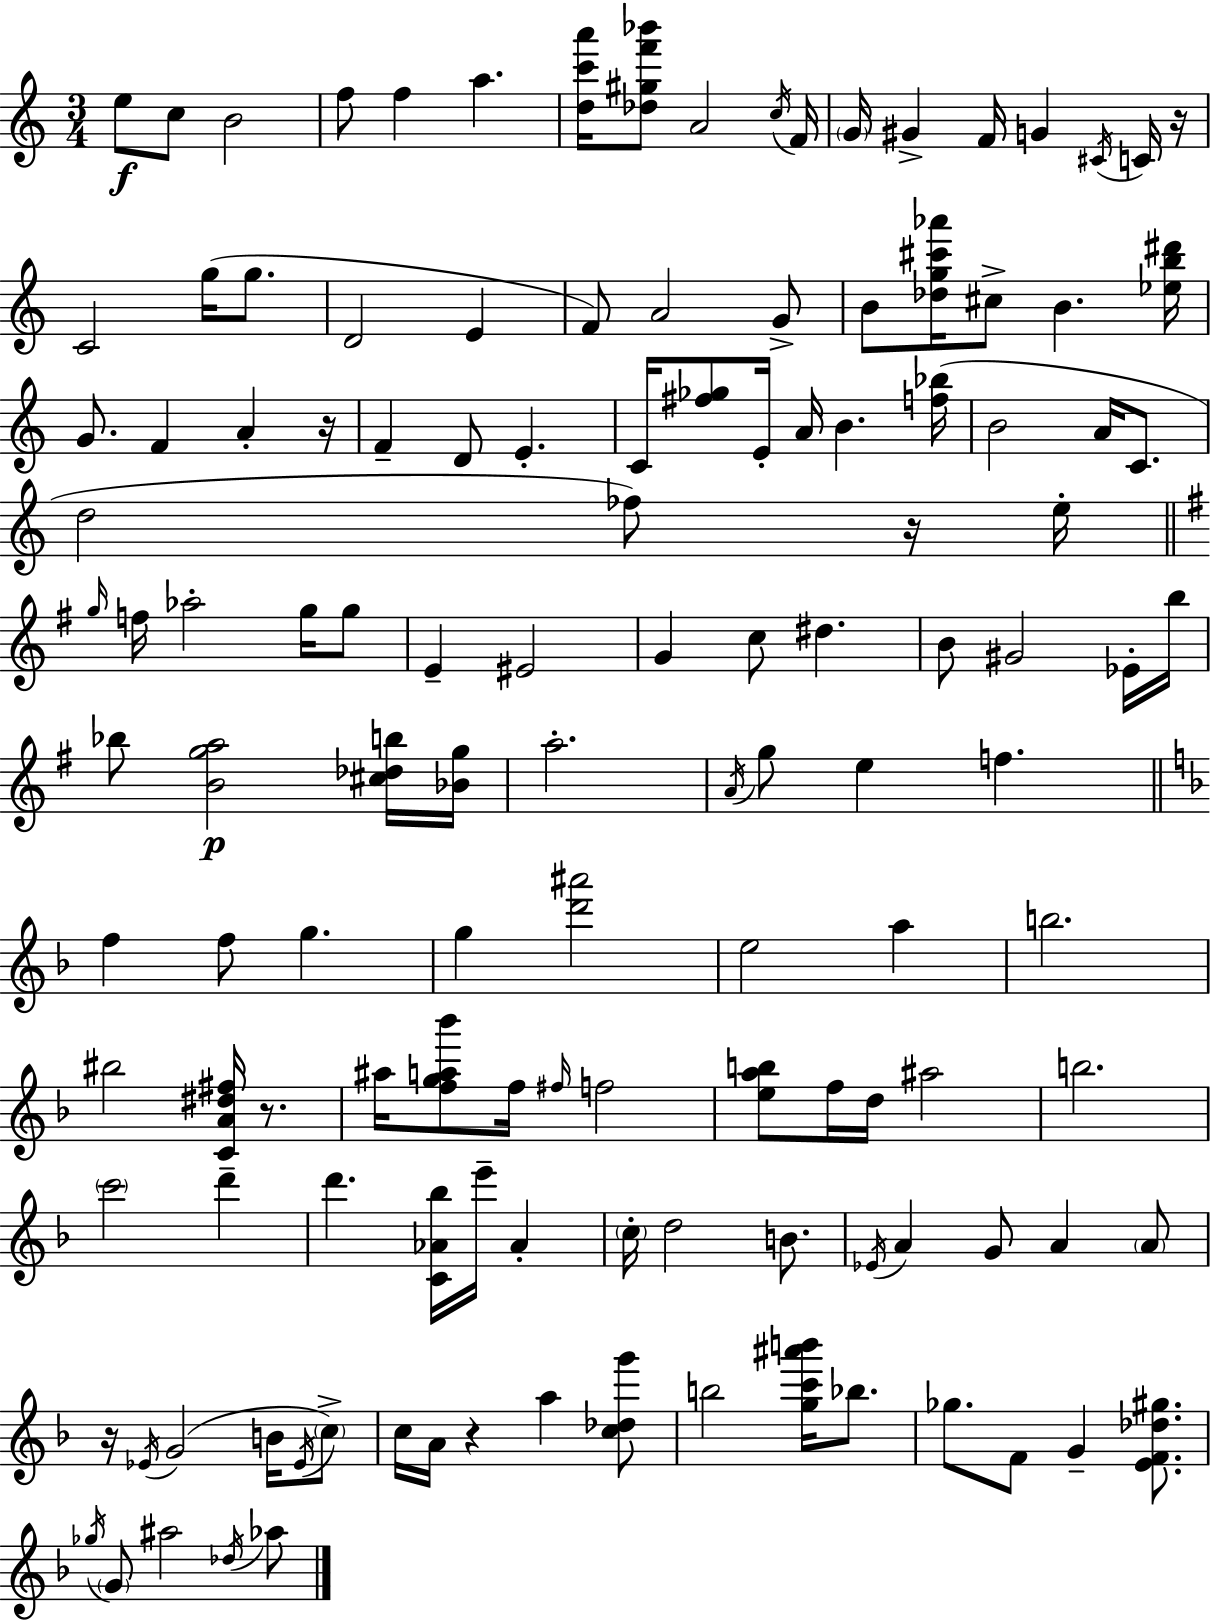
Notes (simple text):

E5/e C5/e B4/h F5/e F5/q A5/q. [D5,C6,A6]/s [Db5,G#5,F6,Bb6]/e A4/h {C5/s} F4/s G4/s G#4/q F4/s G4/q {C#4/s} C4/s R/s C4/h G5/s G5/e. D4/h E4/q F4/e A4/h G4/e B4/e [Db5,G5,C#6,Ab6]/s C#5/e B4/q. [Eb5,B5,D#6]/s G4/e. F4/q A4/q R/s F4/q D4/e E4/q. C4/s [F#5,Gb5]/e E4/s A4/s B4/q. [F5,Bb5]/s B4/h A4/s C4/e. D5/h Fb5/e R/s E5/s {G5/s} F5/s Ab5/h G5/s G5/e E4/q E#4/h G4/q C5/e D#5/q. B4/e G#4/h Eb4/s B5/s Bb5/e [B4,G5,A5]/h [C#5,Db5,B5]/s [Bb4,G5]/s A5/h. {A4/s} G5/e E5/q F5/q. F5/q F5/e G5/q. G5/q [D6,A#6]/h E5/h A5/q B5/h. B#5/h [C4,A4,D#5,F#5]/s R/e. A#5/s [F5,G5,A5,Bb6]/e F5/s {F#5/s} F5/h [E5,A5,B5]/e F5/s D5/s A#5/h B5/h. C6/h D6/q D6/q. [C4,Ab4,Bb5]/s E6/s Ab4/q C5/s D5/h B4/e. {Eb4/s} A4/q G4/e A4/q A4/e R/s {Eb4/s} G4/h B4/s {Eb4/s} C5/e C5/s A4/s R/q A5/q [C5,Db5,G6]/e B5/h [G5,C6,A#6,B6]/s Bb5/e. Gb5/e. F4/e G4/q [E4,F4,Db5,G#5]/e. {Gb5/s} G4/e A#5/h {Db5/s} Ab5/e